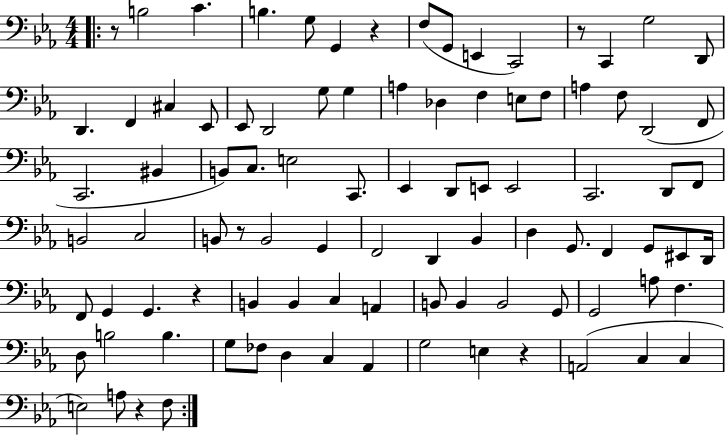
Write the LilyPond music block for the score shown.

{
  \clef bass
  \numericTimeSignature
  \time 4/4
  \key ees \major
  \repeat volta 2 { \bar ".|:" r8 b2 c'4. | b4. g8 g,4 r4 | f8( g,8 e,4 c,2) | r8 c,4 g2 d,8 | \break d,4. f,4 cis4 ees,8 | ees,8 d,2 g8 g4 | a4 des4 f4 e8 f8 | a4 f8 d,2( f,8 | \break c,2. bis,4 | b,8) c8. e2 c,8. | ees,4 d,8 e,8 e,2 | c,2. d,8 f,8 | \break b,2 c2 | b,8 r8 b,2 g,4 | f,2 d,4 bes,4 | d4 g,8. f,4 g,8 eis,8 d,16 | \break f,8 g,4 g,4. r4 | b,4 b,4 c4 a,4 | b,8 b,4 b,2 g,8 | g,2 a8 f4. | \break d8 b2 b4. | g8 fes8 d4 c4 aes,4 | g2 e4 r4 | a,2( c4 c4 | \break e2) a8 r4 f8 | }
}